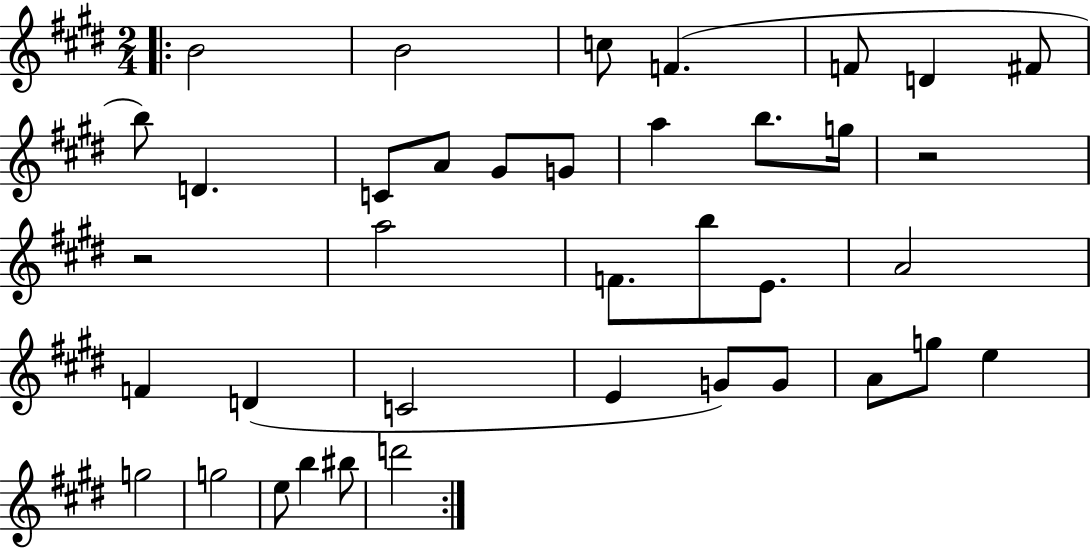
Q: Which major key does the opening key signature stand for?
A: E major